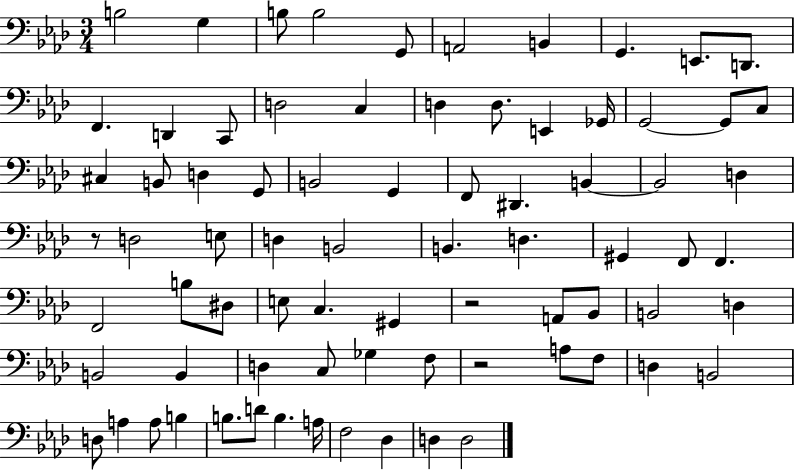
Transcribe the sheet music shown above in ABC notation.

X:1
T:
M:3/4
L:1/8
K:Ab clef=bass
=B,4 G,2 | =B, =B,4 G,, | =A,,4 =B,,2 | G,,3 =E,,3/2 =D,,3/2 |
F,,3 =D,,2 C,, | =D,4 C,2 | =D,2 =D,3/2 =E,,2 _G,,/2 | G,,4- G,, C, |
^C,2 =B,, =D,2 G,, | =B,,4 G,,2 | F,, ^D,,3 =B,,2- | =B,,4 =D,2 |
z =D,4 =E, | =D,2 =B,,4 | =B,,3 =D,3 | ^G,,2 F,, F,,3 |
F,,4 =B, ^D, | =E, C,3 ^G,,2 | z4 =A,, B,, | =B,,4 =D,2 |
=B,,4 =B,,2 | =D,2 C, _G,2 F, | z4 =A, F, | =D,2 =B,,4 |
=D, =A,2 =A, =B,2 | =B,3/2 =D =B,3 =A,/2 | F,4 D,2 | =D,2 =D,4 |]